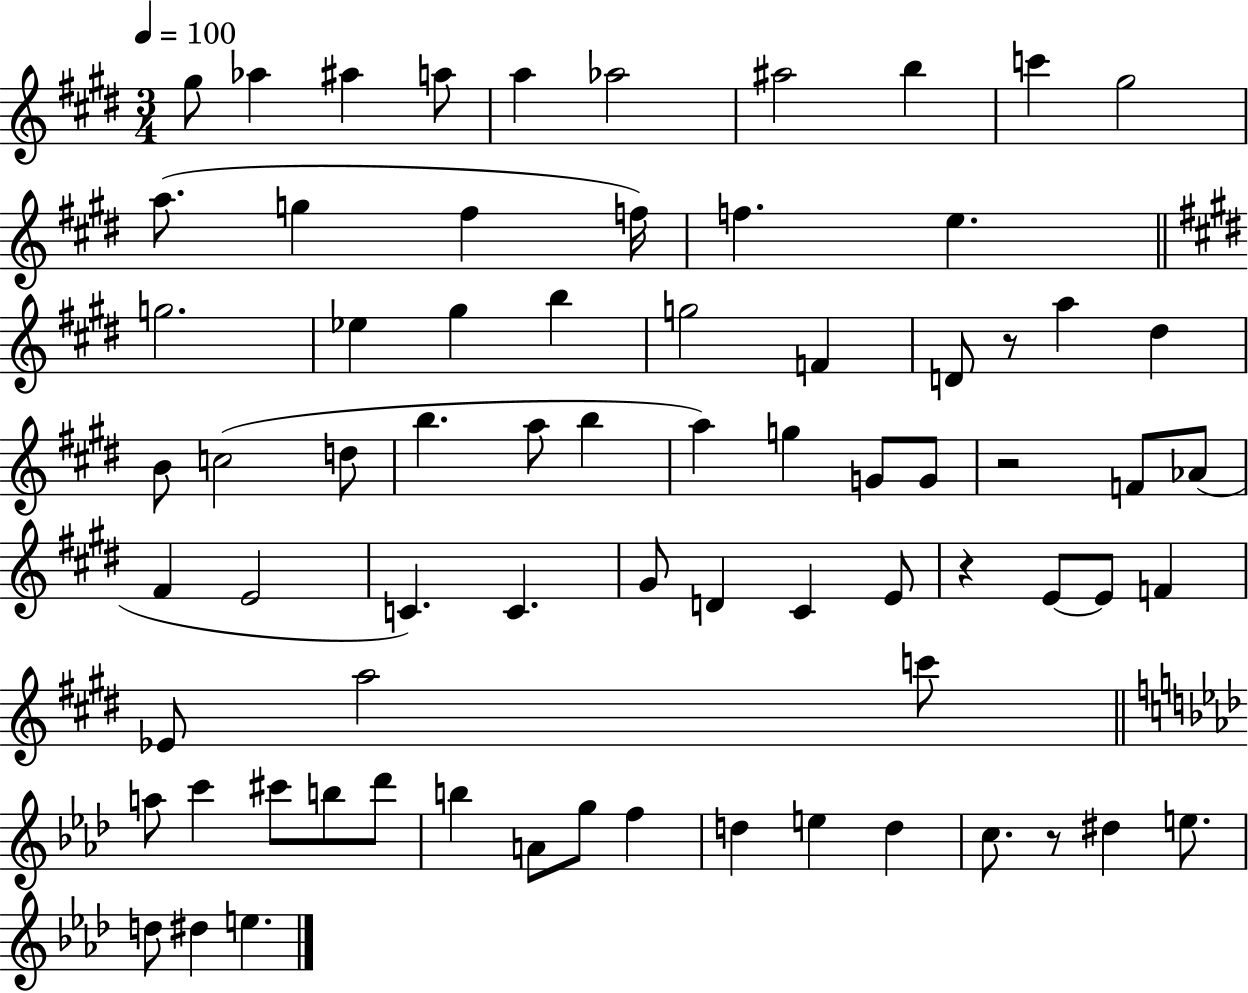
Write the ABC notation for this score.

X:1
T:
M:3/4
L:1/8
Q:1/4=100
K:E
g _a2 ^a2 =a | a2 _a4 | ^a4 b2 | =c'2 g4 |
(a3/2 =g2 f2 =f/2) | =f3 e3 ||
K:E
=g6 | _e2 g2 b2 | =g4 =F2 | =D z a2 ^d2 |
B (=c4 =d | b3 a b2 | a2) =g2 =G =G | z4 =F (_A |
F2 E4 | =C3) =C3 | G =D2 C2 E | z2 E- E =F2 |
_E a4 =c' ||
K:Ab
=a c'2 ^c' =b d' | =b2 =A g f2 | =d2 =e2 =d2 | c3/2 z ^d2 =e3/2 |
=d ^d2 =e3 |]